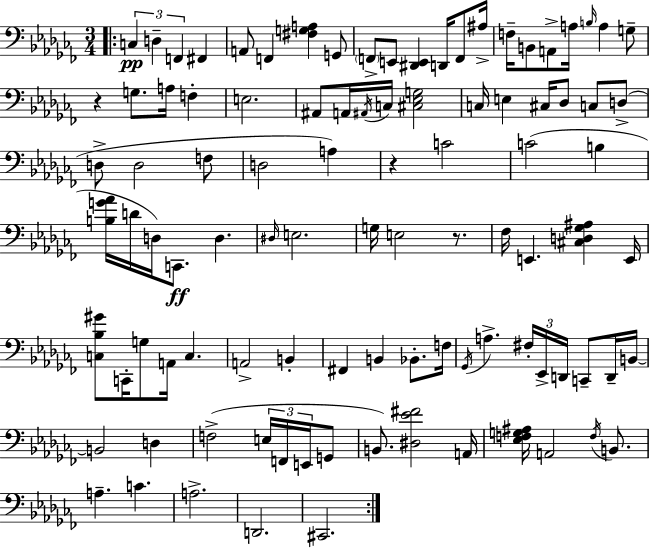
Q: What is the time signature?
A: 3/4